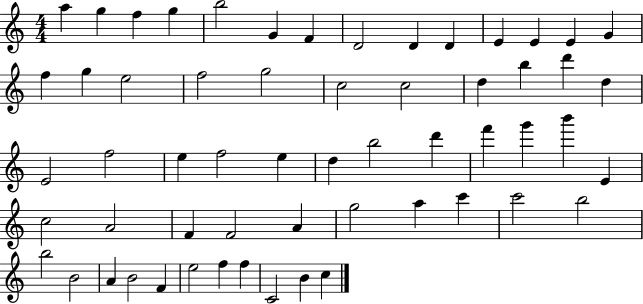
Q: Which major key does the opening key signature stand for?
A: C major